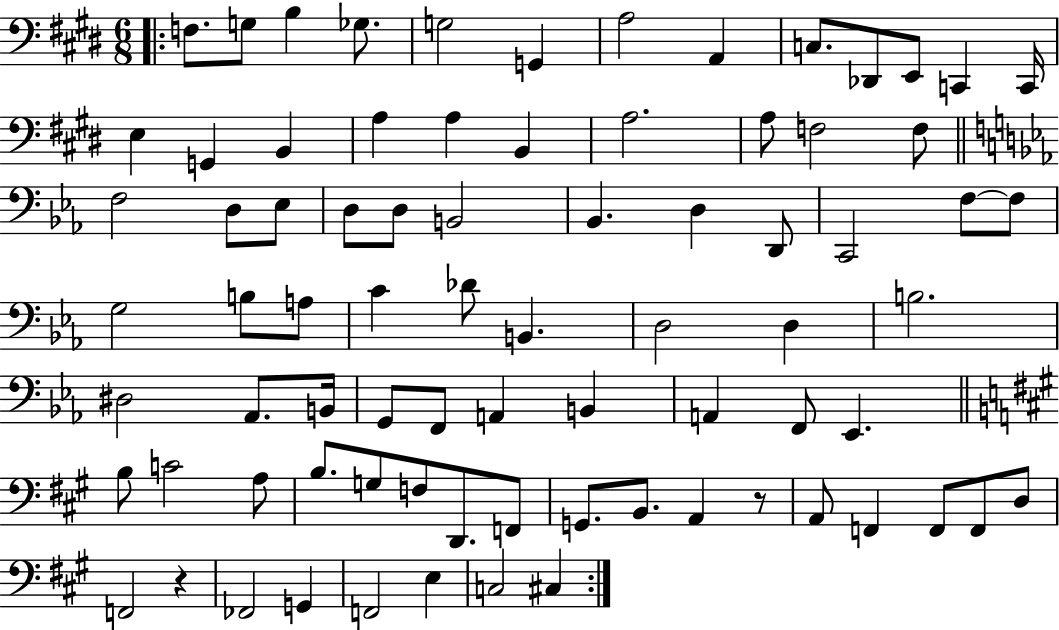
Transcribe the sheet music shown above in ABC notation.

X:1
T:
M:6/8
L:1/8
K:E clef=bass
|: =F,3/2 =G, B,2 _G,3/2 | =G,4 =G,,2 | A,4 A,,2 | =C,3/2 _D,, E,, =C,,2 =C,,/2 |
E,2 =G,,2 B,,2 | A,2 A,2 B,,2 | A,6 | A, =F,4 =F, ||
K:Cm clef=bass
F,4 D, E, | D, D, =B,,4 | B,,3 D,2 D,, | C,,4 F,- F, |
G,4 =B, =A, | C2 _D =B,,3 | D,4 D,2 | =B,6 |
^D,4 A,,3/2 =B,,/2 | G,, F,, =A,,2 =B,,2 | =A,,2 F,, E,,3 ||
K:A clef=bass
B, =C4 A, | B,3/2 =G, =F, D,,3/2 =F,, | =G,,3/2 B,,3/2 A,,2 z | A,, =F,,2 =F,, =F,, D, |
=F,,4 z2 | _F,,4 =G,,2 | =F,,4 E,2 | =C,4 ^C,2 :|